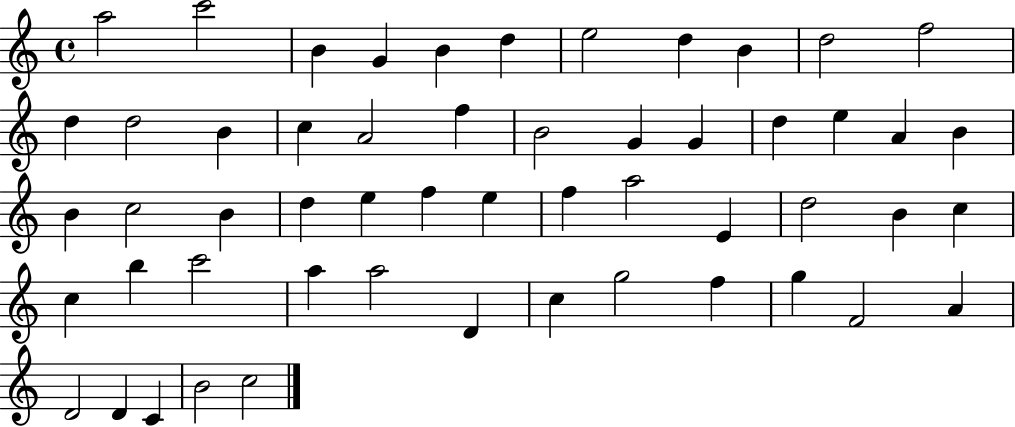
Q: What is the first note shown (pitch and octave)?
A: A5